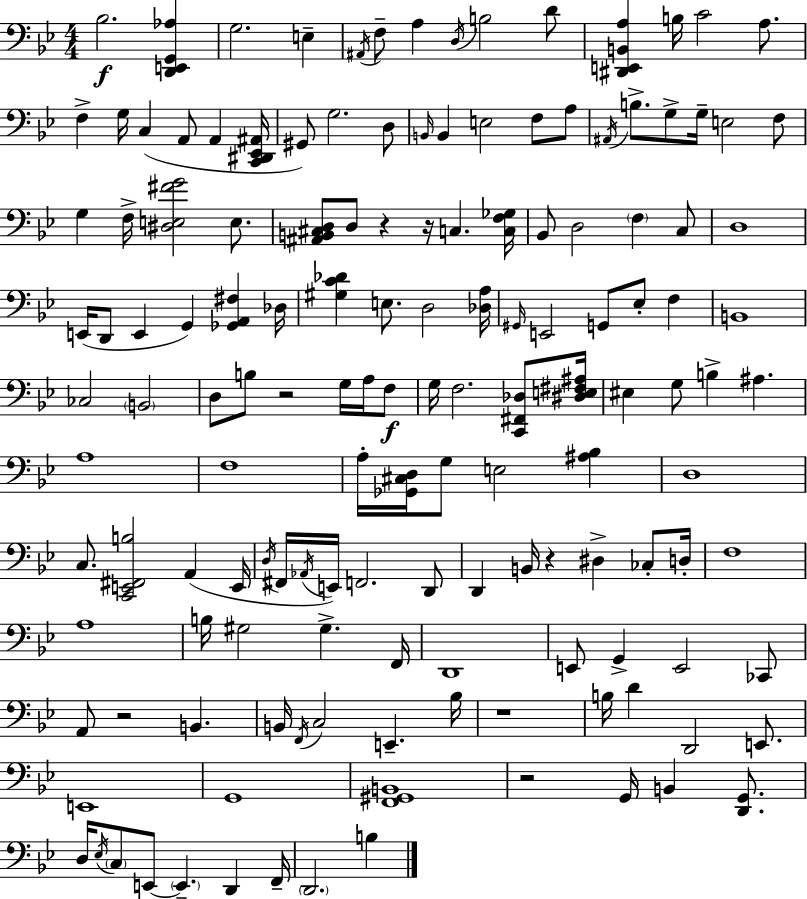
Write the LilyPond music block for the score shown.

{
  \clef bass
  \numericTimeSignature
  \time 4/4
  \key bes \major
  bes2.\f <d, e, g, aes>4 | g2. e4-- | \acciaccatura { ais,16 } f8-- a4 \acciaccatura { d16 } b2 d'8 | <dis, e, b, a>4 b16 c'2 a8. | \break f4-> g16 c4( a,8 a,4 <c, dis, ees, ais,>16 | gis,8) g2. d8 | \grace { b,16 } b,4 e2 f8 a8 | \acciaccatura { ais,16 } b8.-> g8-> g16-- e2 f8 | \break g4 f16-> <dis e fis' g'>2 e8. | <ais, b, cis d>8 d8 r4 r16 c4. <c f ges>16 | bes,8 d2 \parenthesize f4 c8 | d1 | \break e,16( d,8 e,4 g,4) <ges, a, fis>4 des16 | <gis c' des'>4 e8. d2 <des a>16 | \grace { gis,16 } e,2 g,8 ees8-. f4 | b,1 | \break ces2 \parenthesize b,2 | d8 b8 r2 g16 a16 f8\f | g16 f2. <c, fis, des>8 <dis e fis ais>16 | eis4 g8 b4-> ais4. | \break a1 | f1 | a16-. <ges, cis d>16 g8 e2 <ais bes>4 | d1 | \break c8. <c, e, fis, b>2 a,4( e,16 | \acciaccatura { d16 } fis,16 \acciaccatura { aes,16 } e,16) f,2. d,8 | d,4 b,16 r4 dis4-> ces8-. d16-. | f1 | \break a1 | b16 gis2 gis4.-> f,16 | d,1 | e,8 g,4-> e,2 ces,8 | \break a,8 r2 b,4. | b,16 \acciaccatura { f,16 } c2 e,4.-- bes16 | r1 | b16 d'4 d,2 e,8. | \break e,1 | g,1 | <f, gis, b,>1 | r2 g,16 b,4 <d, g,>8. | \break d16 \acciaccatura { ees16 } \parenthesize c8 e,8~ \parenthesize e,4.-- d,4 f,16-- | \parenthesize d,2. b4 | \bar "|."
}